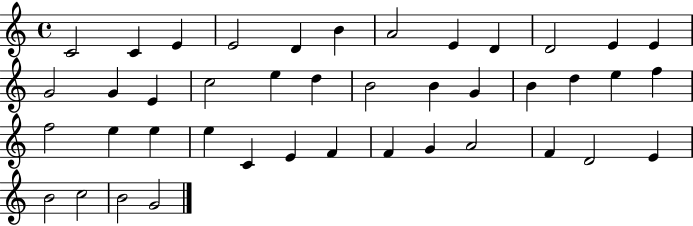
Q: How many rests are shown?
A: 0